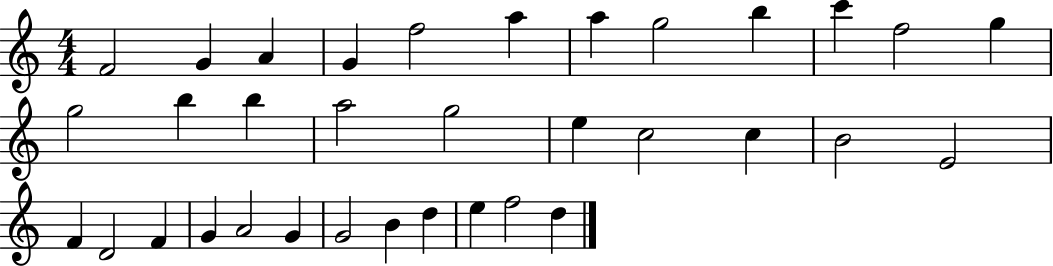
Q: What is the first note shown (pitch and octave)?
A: F4